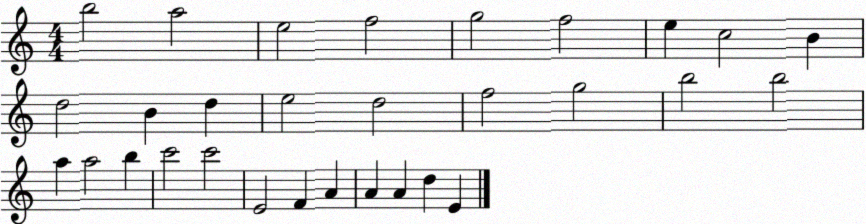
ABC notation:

X:1
T:
M:4/4
L:1/8
K:C
b4 a4 | e4 f4 | g4 f4 | e2 c4 B2 |
d4 B2 d2 | e4 d4 | f4 g4 | b4 b4 |
a2 a4 b2 | c'4 c'4 | E4 F2 A2 | A2 A2 d2 E2 |]